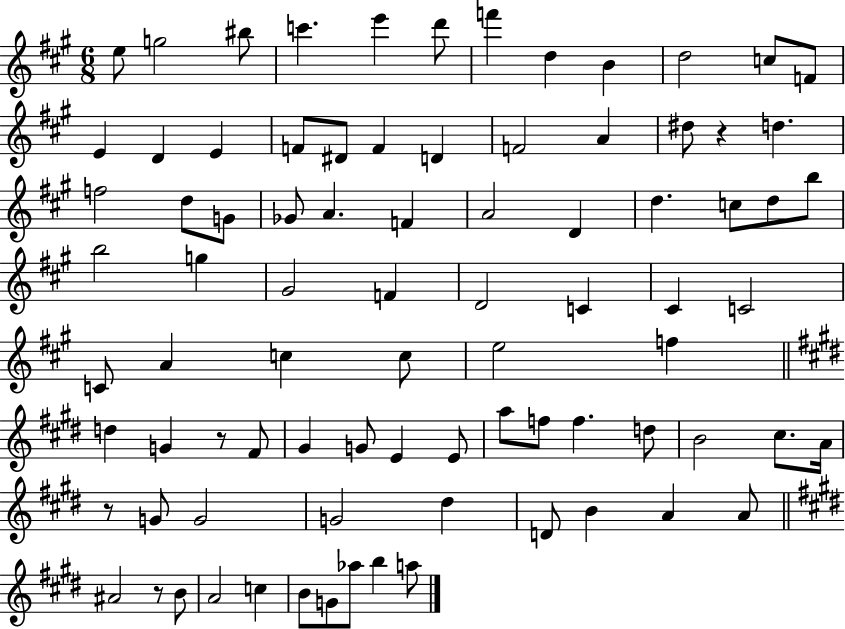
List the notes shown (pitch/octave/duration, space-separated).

E5/e G5/h B#5/e C6/q. E6/q D6/e F6/q D5/q B4/q D5/h C5/e F4/e E4/q D4/q E4/q F4/e D#4/e F4/q D4/q F4/h A4/q D#5/e R/q D5/q. F5/h D5/e G4/e Gb4/e A4/q. F4/q A4/h D4/q D5/q. C5/e D5/e B5/e B5/h G5/q G#4/h F4/q D4/h C4/q C#4/q C4/h C4/e A4/q C5/q C5/e E5/h F5/q D5/q G4/q R/e F#4/e G#4/q G4/e E4/q E4/e A5/e F5/e F5/q. D5/e B4/h C#5/e. A4/s R/e G4/e G4/h G4/h D#5/q D4/e B4/q A4/q A4/e A#4/h R/e B4/e A4/h C5/q B4/e G4/e Ab5/e B5/q A5/e